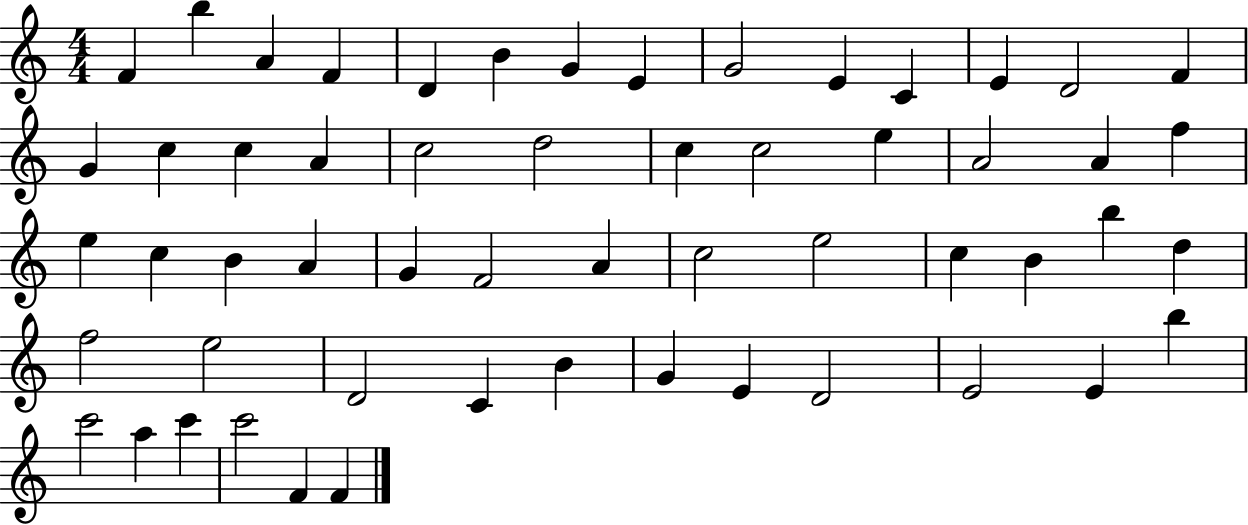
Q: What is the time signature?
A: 4/4